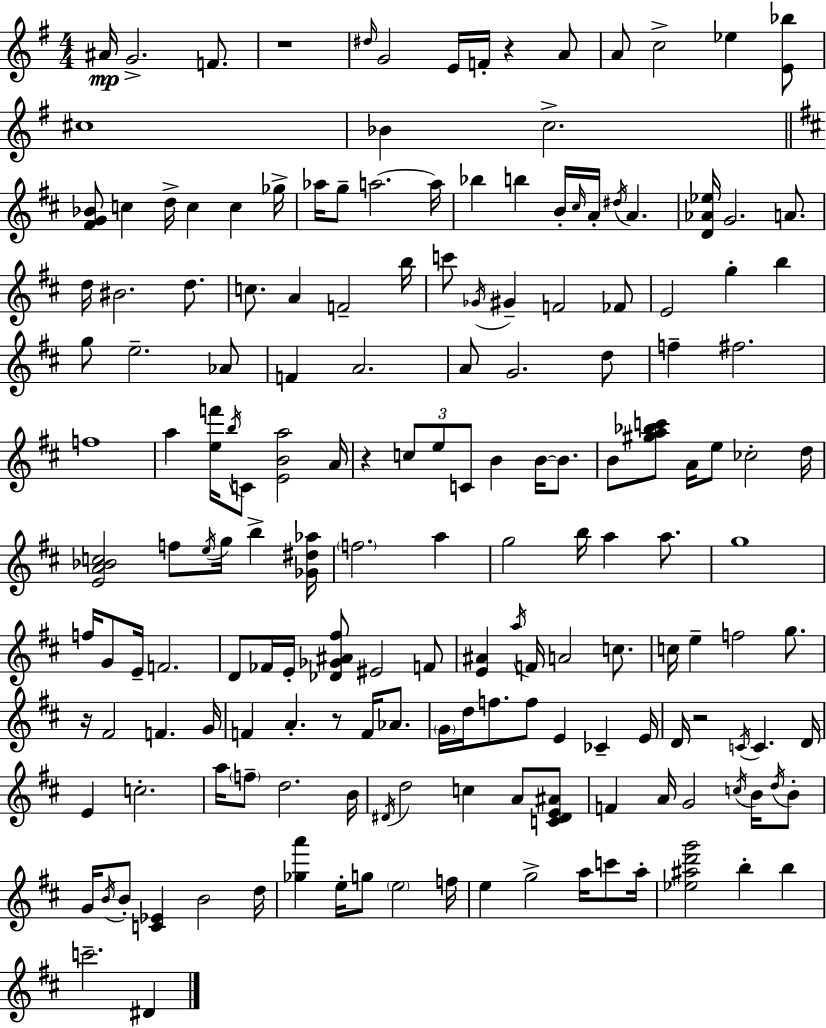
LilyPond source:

{
  \clef treble
  \numericTimeSignature
  \time 4/4
  \key g \major
  ais'16\mp g'2.-> f'8. | r1 | \grace { dis''16 } g'2 e'16 f'16-. r4 a'8 | a'8 c''2-> ees''4 <e' bes''>8 | \break cis''1 | bes'4 c''2.-> | \bar "||" \break \key b \minor <fis' g' bes'>8 c''4 d''16-> c''4 c''4 ges''16-> | aes''16 g''8-- a''2.~ a''16 | bes''4 b''4 b'16-. \grace { cis''16 } a'16-. \acciaccatura { dis''16 } a'4. | <d' aes' ees''>16 g'2. a'8. | \break d''16 bis'2. d''8. | c''8. a'4 f'2-- b''16 | c'''8 \acciaccatura { ges'16 } gis'4-- f'2 fes'8 | e'2 g''4-. b''4 | \break g''8 e''2.-- aes'8 | f'4 a'2. | a'8 g'2. d''8 | f''4-- fis''2. | \break f''1 | a''4 <e'' f'''>16 \acciaccatura { b''16 } c'8 <e' b' a''>2 a'16 | r4 \tuplet 3/2 { c''8 e''8 c'8 } b'4 b'16~ b'8. | b'8 <gis'' a'' bes'' c'''>8 a'16 e''8 ces''2-. d''16 | \break <e' a' bes' c''>2 f''8 \acciaccatura { e''16 } g''16 b''4-> <ges' dis'' aes''>16 | \parenthesize f''2. a''4 | g''2 b''16 a''4 a''8. | g''1 | \break f''16 g'8 e'16-- f'2. | d'8 fes'16 e'16-. <des' ges' ais' fis''>8 eis'2 f'8 | <e' ais'>4 \acciaccatura { a''16 } f'16 a'2 c''8. | c''16 e''4-- f''2 g''8. | \break r16 fis'2 f'4. g'16 | f'4 a'4.-. r8 f'16 aes'8. | \parenthesize g'16 d''16 f''8. f''8 e'4 ces'4-- e'16 | d'16 r2 \acciaccatura { c'16 } c'4. d'16 | \break e'4 c''2.-. | a''16 \parenthesize f''8-- d''2. b'16 | \acciaccatura { dis'16 } d''2 c''4 a'8 <c' dis' e' ais'>8 | f'4 a'16 g'2 \acciaccatura { c''16 } b'16 \acciaccatura { d''16 } b'8-. | \break g'16 \acciaccatura { b'16 } b'8-. <c' ees'>4 b'2 d''16 | <ges'' a'''>4 e''16-. g''8 \parenthesize e''2 f''16 | e''4 g''2-> a''16 c'''8 a''16-. | <ees'' ais'' d''' g'''>2 b''4-. b''4 | \break c'''2.-- dis'4 | \bar "|."
}